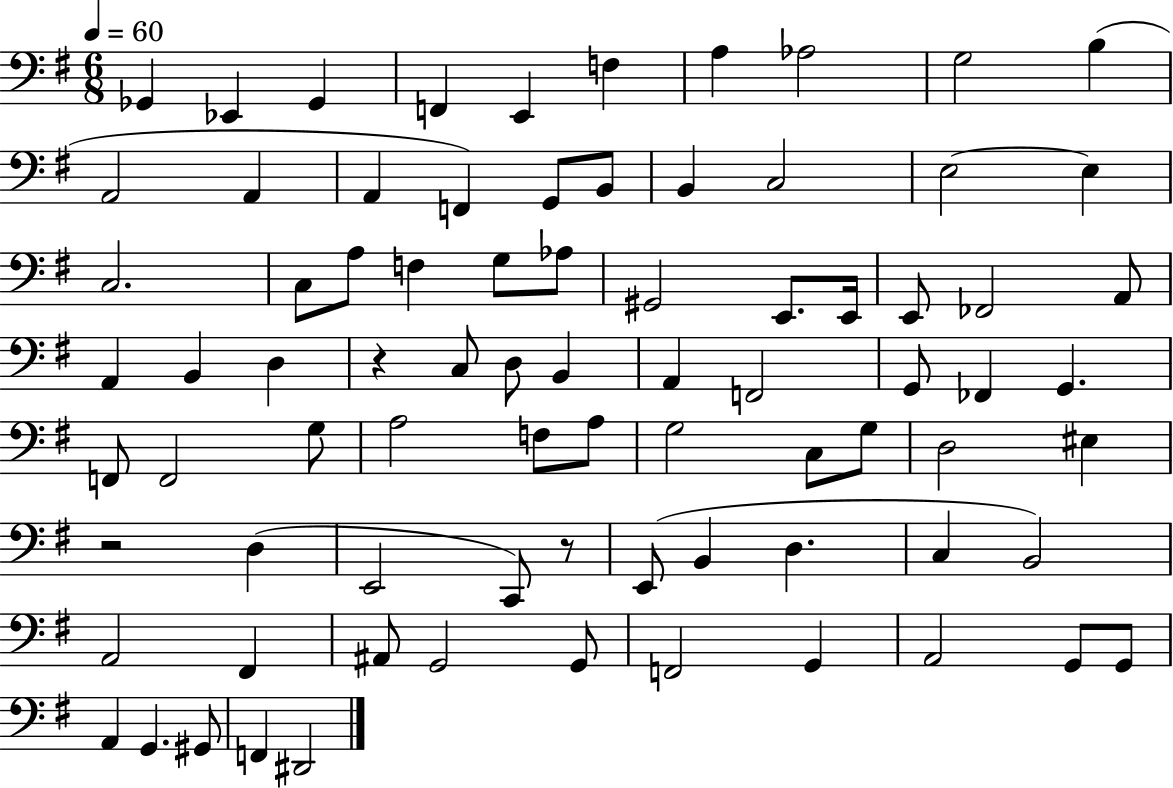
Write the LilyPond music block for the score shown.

{
  \clef bass
  \numericTimeSignature
  \time 6/8
  \key g \major
  \tempo 4 = 60
  ges,4 ees,4 ges,4 | f,4 e,4 f4 | a4 aes2 | g2 b4( | \break a,2 a,4 | a,4 f,4) g,8 b,8 | b,4 c2 | e2~ e4 | \break c2. | c8 a8 f4 g8 aes8 | gis,2 e,8. e,16 | e,8 fes,2 a,8 | \break a,4 b,4 d4 | r4 c8 d8 b,4 | a,4 f,2 | g,8 fes,4 g,4. | \break f,8 f,2 g8 | a2 f8 a8 | g2 c8 g8 | d2 eis4 | \break r2 d4( | e,2 c,8) r8 | e,8( b,4 d4. | c4 b,2) | \break a,2 fis,4 | ais,8 g,2 g,8 | f,2 g,4 | a,2 g,8 g,8 | \break a,4 g,4. gis,8 | f,4 dis,2 | \bar "|."
}